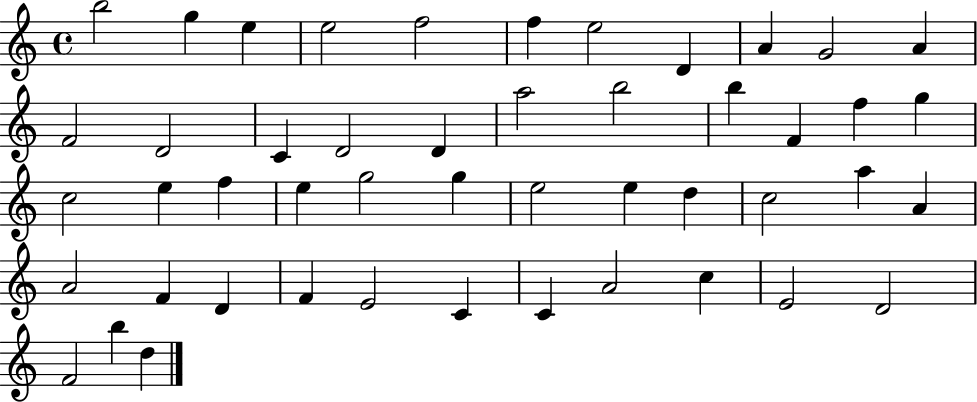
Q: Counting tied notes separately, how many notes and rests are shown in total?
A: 48